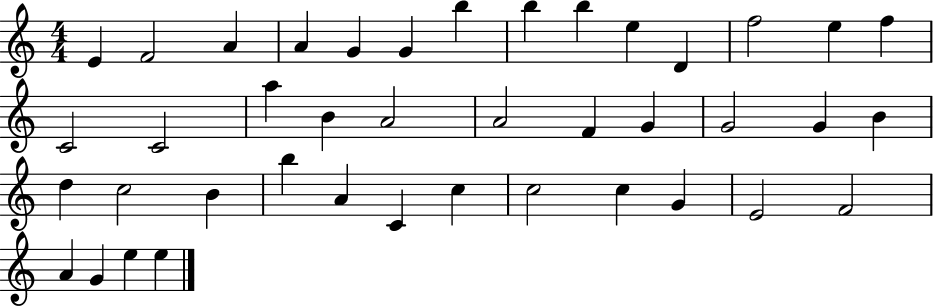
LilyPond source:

{
  \clef treble
  \numericTimeSignature
  \time 4/4
  \key c \major
  e'4 f'2 a'4 | a'4 g'4 g'4 b''4 | b''4 b''4 e''4 d'4 | f''2 e''4 f''4 | \break c'2 c'2 | a''4 b'4 a'2 | a'2 f'4 g'4 | g'2 g'4 b'4 | \break d''4 c''2 b'4 | b''4 a'4 c'4 c''4 | c''2 c''4 g'4 | e'2 f'2 | \break a'4 g'4 e''4 e''4 | \bar "|."
}